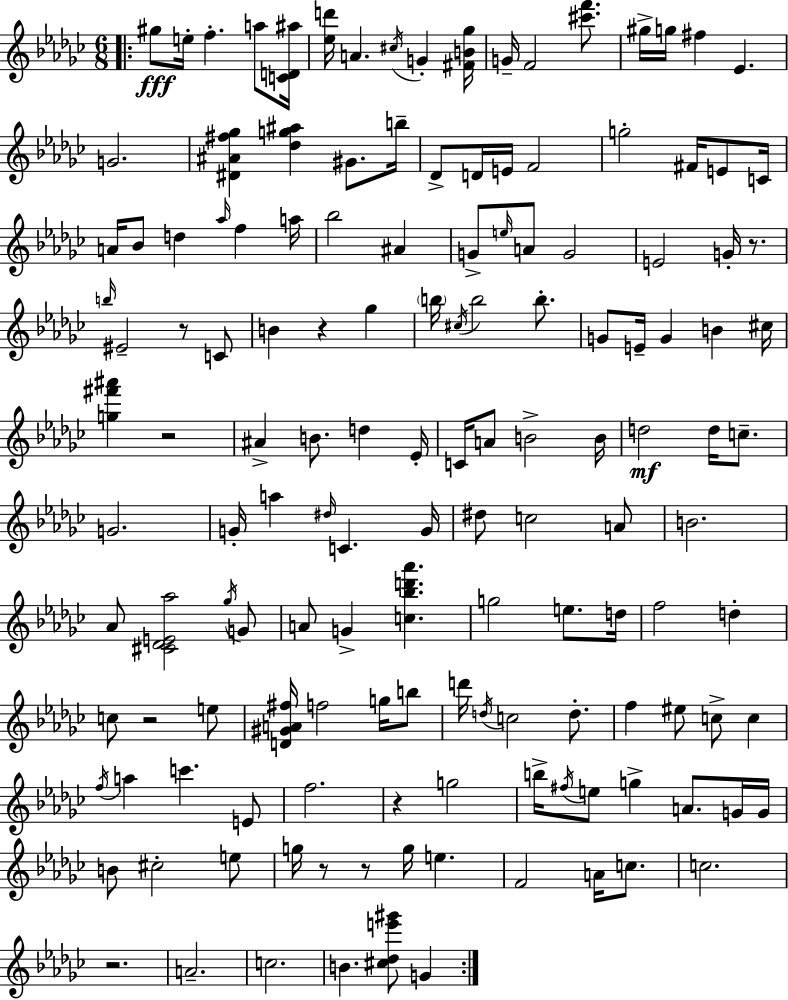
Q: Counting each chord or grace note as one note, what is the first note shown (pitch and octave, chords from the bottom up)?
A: G#5